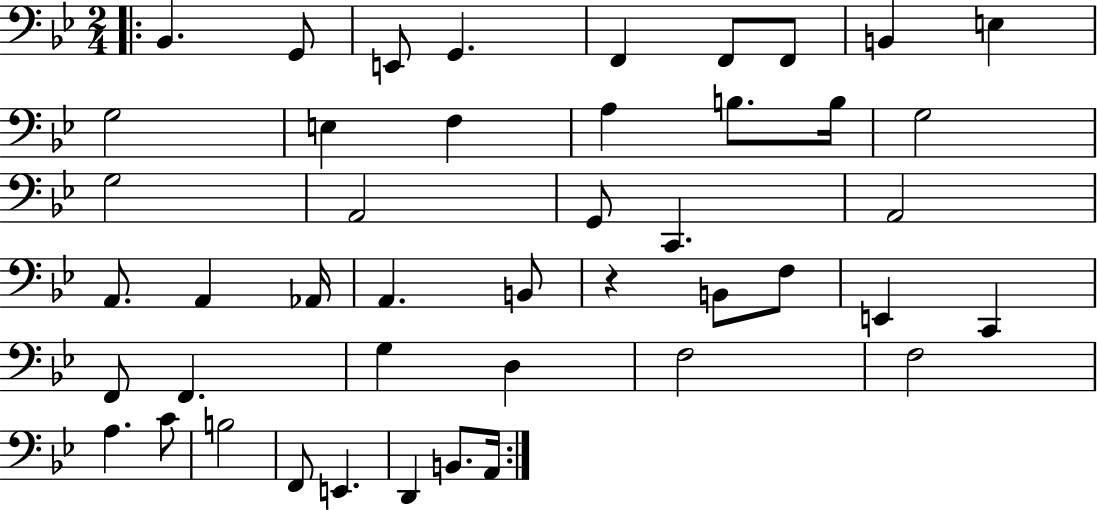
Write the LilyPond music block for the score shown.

{
  \clef bass
  \numericTimeSignature
  \time 2/4
  \key bes \major
  \repeat volta 2 { \bar ".|:" bes,4. g,8 | e,8 g,4. | f,4 f,8 f,8 | b,4 e4 | \break g2 | e4 f4 | a4 b8. b16 | g2 | \break g2 | a,2 | g,8 c,4. | a,2 | \break a,8. a,4 aes,16 | a,4. b,8 | r4 b,8 f8 | e,4 c,4 | \break f,8 f,4. | g4 d4 | f2 | f2 | \break a4. c'8 | b2 | f,8 e,4. | d,4 b,8. a,16 | \break }
}